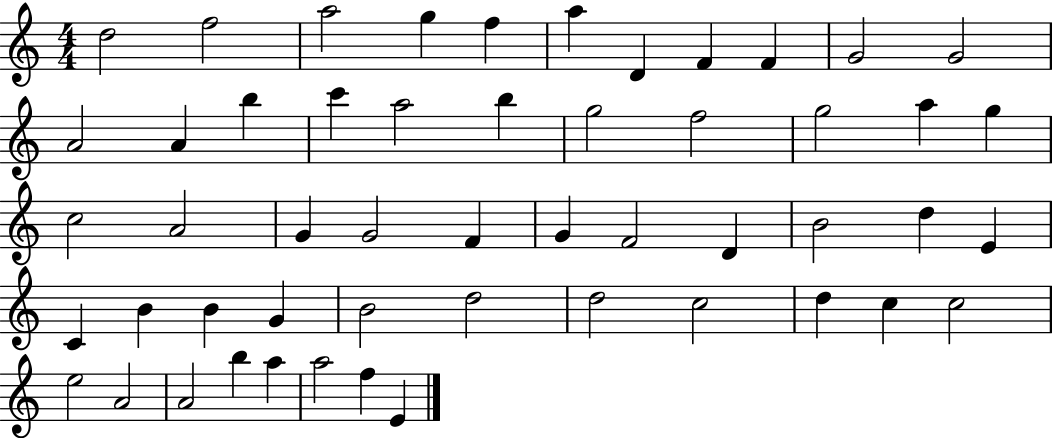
X:1
T:
M:4/4
L:1/8
K:C
d4 f4 | a4 g2 f2 | a2 D2 F2 F2 | G4 G4 |
A4 A2 b2 | c'2 a4 b2 | g4 f4 | g4 a2 g2 |
c4 A4 | G2 G4 F2 | G2 F4 D2 | B4 d2 E2 |
C2 B2 B2 G2 | B4 d4 | d4 c4 | d2 c2 c4 |
e4 A4 | A4 b2 a2 | a4 f2 E2 |]